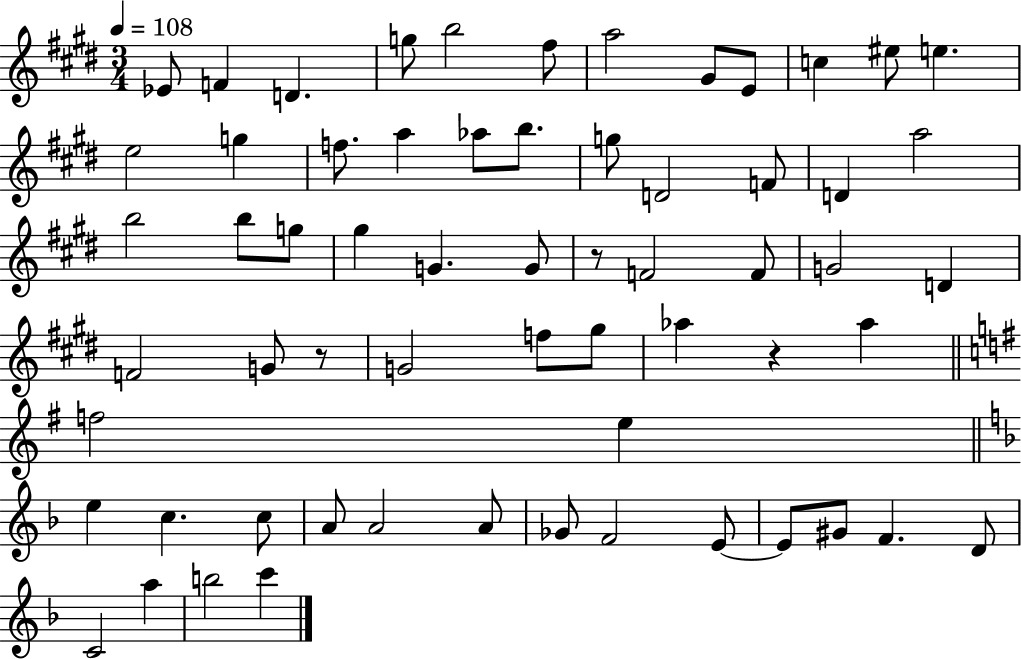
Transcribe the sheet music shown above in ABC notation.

X:1
T:
M:3/4
L:1/8
Q:1/4=108
K:E
_E =F2 =D3 | =g b4 f | a4 G E | =c2 ^e =e3 |
e4 =g2 | =f3/2 a2 _a b3/2 | =g =D4 =F | =D2 a4 |
b4 b =g | g2 =G3 =G | z =F4 =F | =G4 =D2 |
=F4 =G z | =G4 =f ^g | _a2 z2 _a2 ||
K:G
=f4 e2 ||
K:F
e2 c3 c | A A4 A | _G F4 E- | E ^G F3 D |
C4 a2 | =b4 c'2 |]